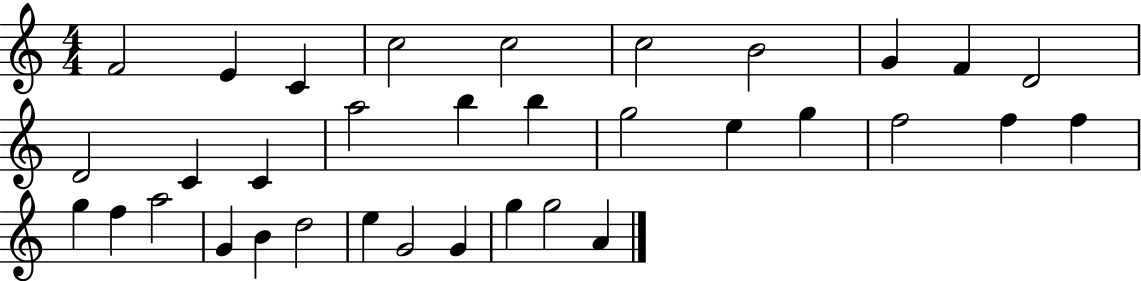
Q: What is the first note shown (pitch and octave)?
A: F4